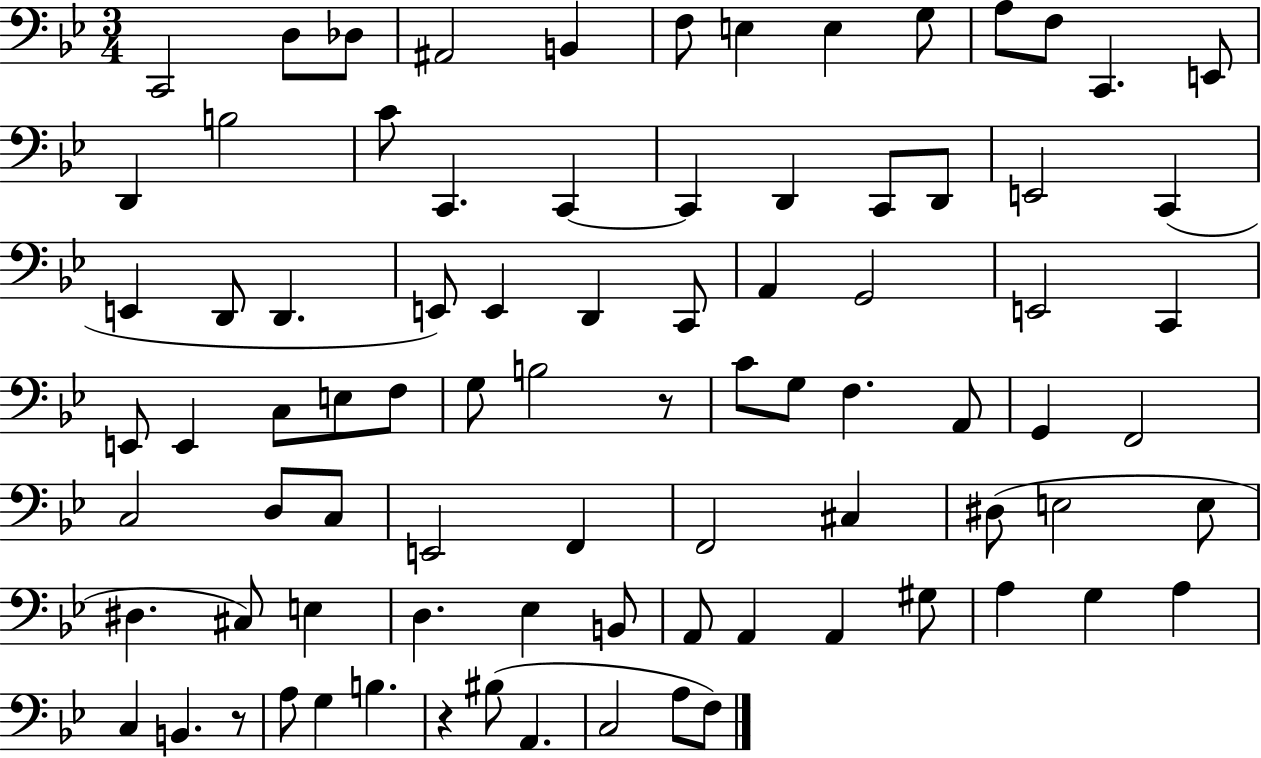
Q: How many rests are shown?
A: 3